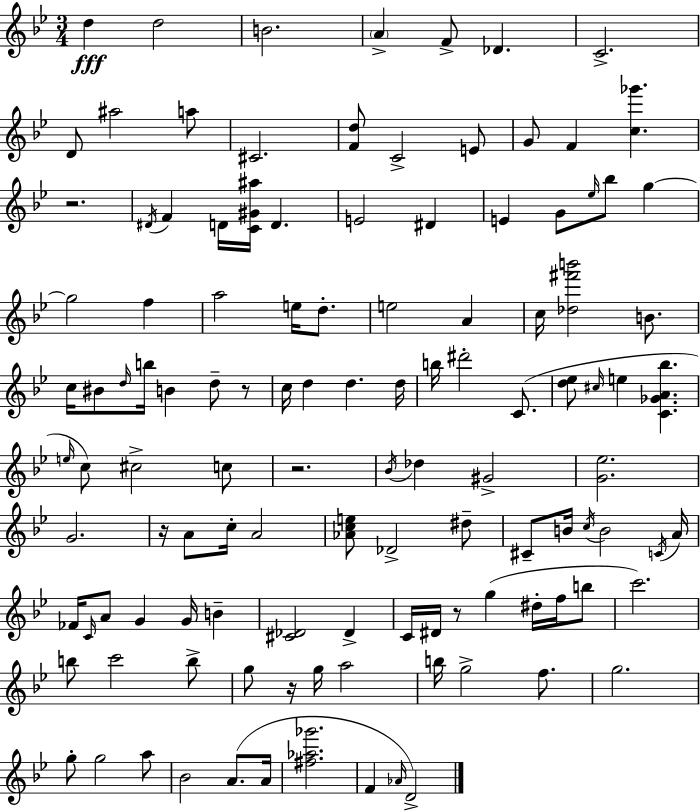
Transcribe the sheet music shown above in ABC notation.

X:1
T:
M:3/4
L:1/8
K:Bb
!fff!d2 d4 | =B6 | !accent!A2 !accent!F _D3 | !accent!C6 |
D ^a4 =a | ^C6 | [Fd] !accent!C4 =E | G F2 [c_g']3 |
z6 | {/^D/2} F2 =D/2 [C^G^a]/2 =D3 | =E4 ^D2 | =E2 G {_e/2} b g2- |
g4 f2 | a4 =e/2 .d3/2 | =e4 A2 | c/2 [_d^f'=b']4 =B3/2 |
c/2 ^B {d/2} =b/2 =B2 !tenuto!d z | c/2 d2 d3 d/2 | =b/2 .^d'4 (C3/2 | [de] {^c/2} =e2 [=C_GAb]3 |
{=e/2} c) !accent!^c4 =c | z6 | {/B/2} _d2 !accent!^G4 | [Ge]6 |
G6 | z/2 A .c/2 A4 | [_Ac=e] !accent!_D4 !tenuto!^d | !tenuto!^C =B/2 {/=c/2} =B4 {/=C/2} A/2 |
_F/2 {C/2} A G2 G/2 !tenuto!=B2 | [^C_D]4 !accent!_D2 | C/2 ^D/2 z (g2 .^d/2 f/2 =b | c'6) |
=b c'4 !accent!=b | g z/2 g/2 a4 | =b/2 !accent!g4 f3/2 | g6 |
.g g4 a | B4 (A3/2 A/2 | [^f_a_g']6 | F2 {_A/2} !accent!D4) |]